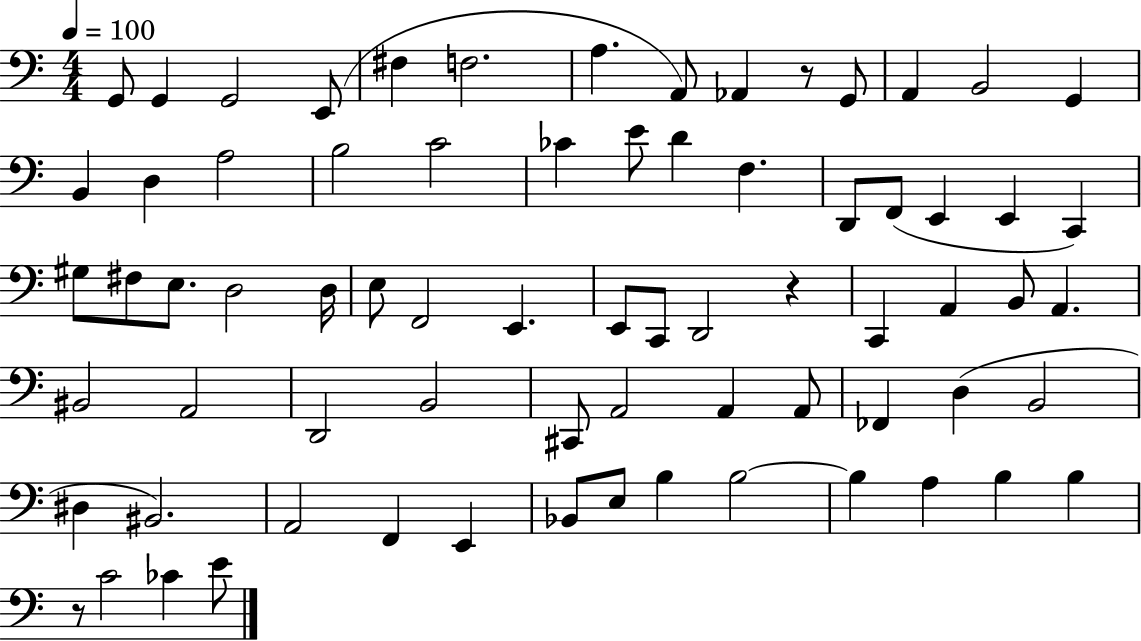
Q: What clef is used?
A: bass